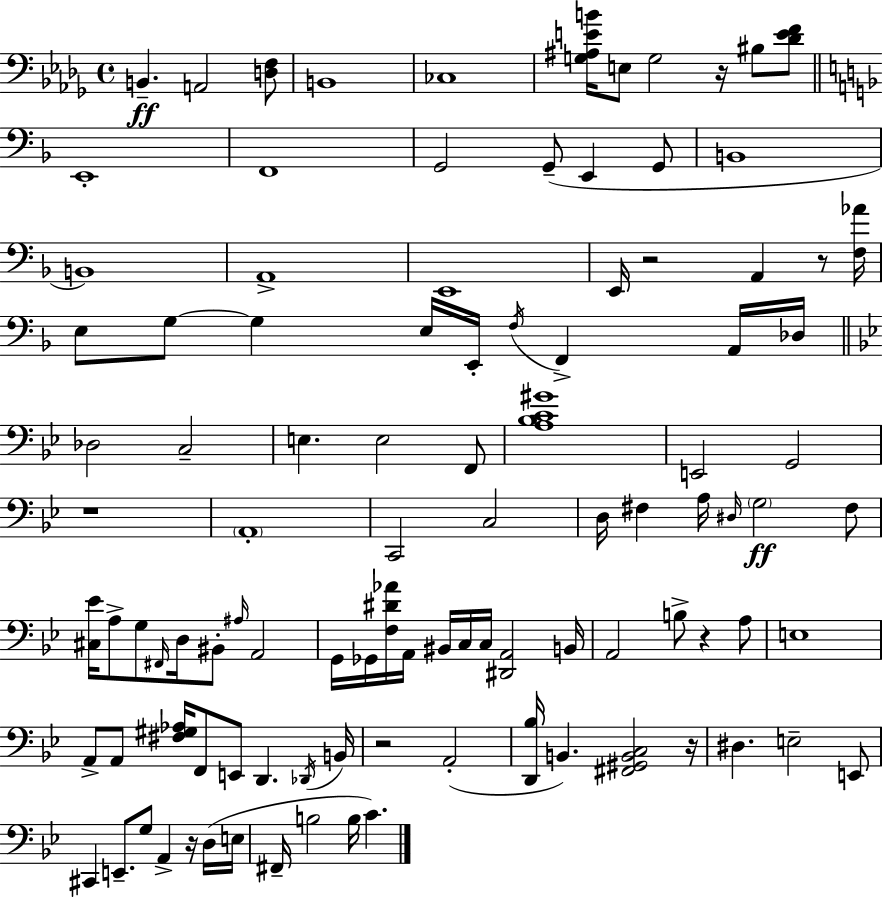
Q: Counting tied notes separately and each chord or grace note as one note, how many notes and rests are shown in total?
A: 103